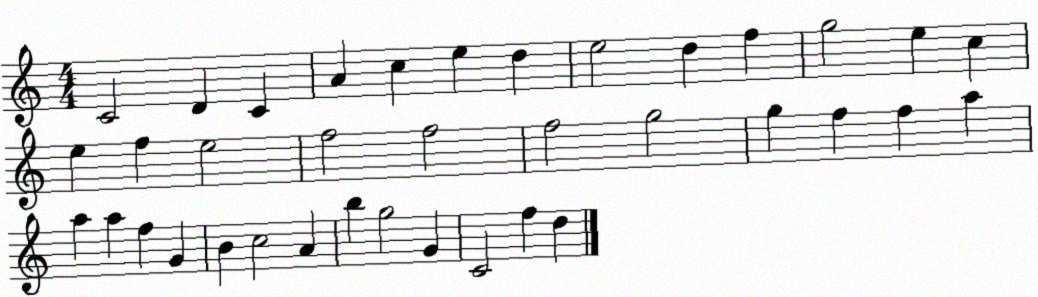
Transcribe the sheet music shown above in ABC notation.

X:1
T:
M:4/4
L:1/8
K:C
C4 D2 C2 | A2 c2 e2 d2 | e4 d2 f2 | g4 e2 c2 |
e2 f2 e4 | f4 f4 | f4 g4 | g2 f2 f2 a2 |
a2 a2 f2 G2 | B2 c4 A2 | b2 g4 G2 | C4 f2 d2 |]